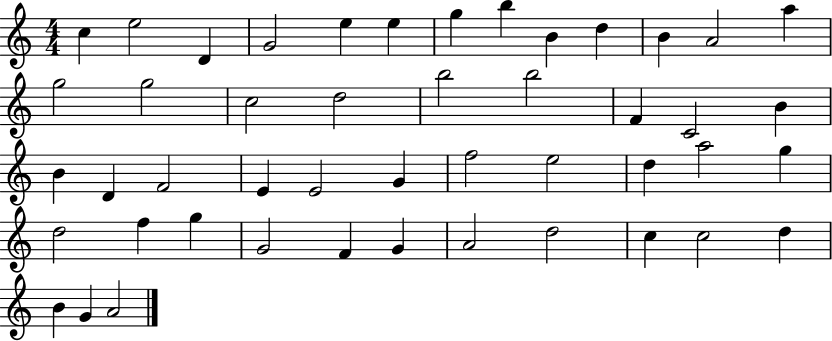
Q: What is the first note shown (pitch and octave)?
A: C5